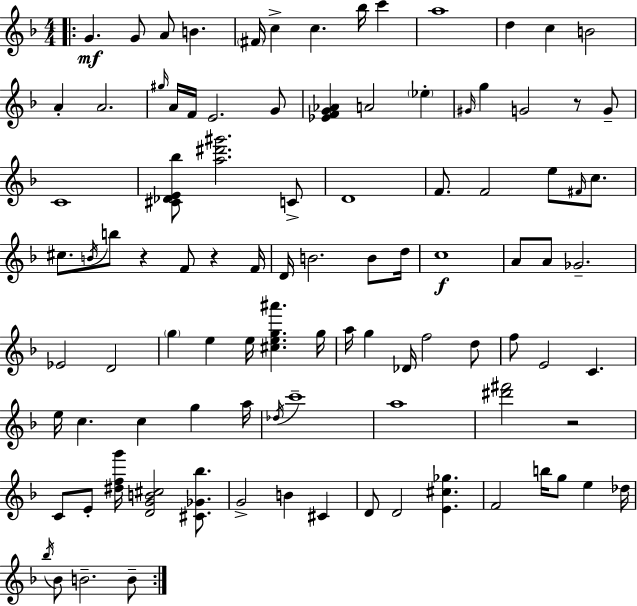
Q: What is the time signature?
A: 4/4